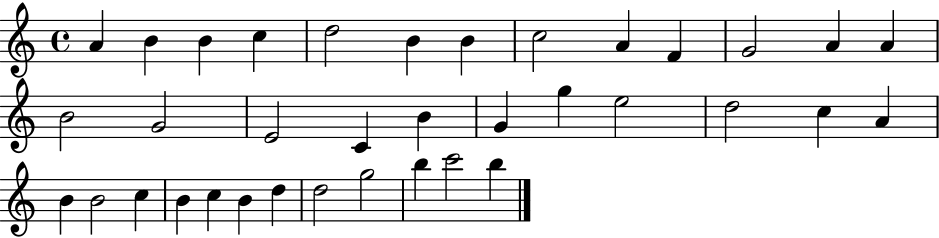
{
  \clef treble
  \time 4/4
  \defaultTimeSignature
  \key c \major
  a'4 b'4 b'4 c''4 | d''2 b'4 b'4 | c''2 a'4 f'4 | g'2 a'4 a'4 | \break b'2 g'2 | e'2 c'4 b'4 | g'4 g''4 e''2 | d''2 c''4 a'4 | \break b'4 b'2 c''4 | b'4 c''4 b'4 d''4 | d''2 g''2 | b''4 c'''2 b''4 | \break \bar "|."
}